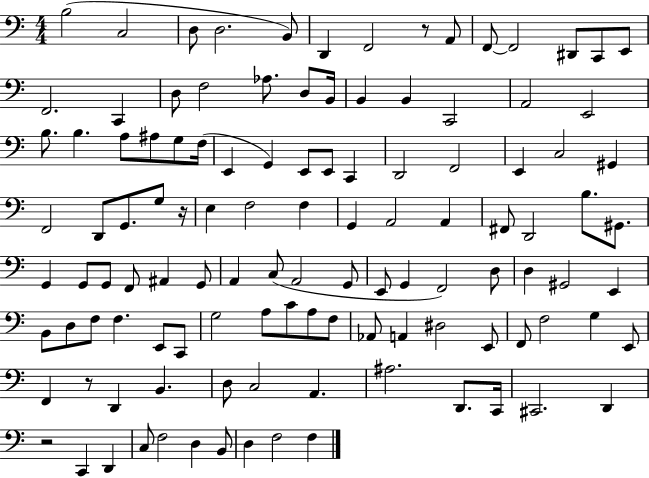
{
  \clef bass
  \numericTimeSignature
  \time 4/4
  \key c \major
  b2( c2 | d8 d2. b,8) | d,4 f,2 r8 a,8 | f,8~ f,2 dis,8 c,8 e,8 | \break f,2. c,4 | d8 f2 aes8. d8 b,16 | b,4 b,4 c,2 | a,2 e,2 | \break b8. b4. a8 ais8 g8 f16( | e,4 g,4) e,8 e,8 c,4 | d,2 f,2 | e,4 c2 gis,4 | \break f,2 d,8 g,8. g8 r16 | e4 f2 f4 | g,4 a,2 a,4 | fis,8 d,2 b8. gis,8. | \break g,4 g,8 g,8 f,8 ais,4 g,8 | a,4 c8( a,2 g,8 | e,8 g,4 f,2) d8 | d4 gis,2 e,4 | \break b,8 d8 f8 f4. e,8 c,8 | g2 a8 c'8 a8 f8 | aes,8 a,4 dis2 e,8 | f,8 f2 g4 e,8 | \break f,4 r8 d,4 b,4. | d8 c2 a,4. | ais2. d,8. c,16 | cis,2. d,4 | \break r2 c,4 d,4 | c8 f2 d4 b,8 | d4 f2 f4 | \bar "|."
}